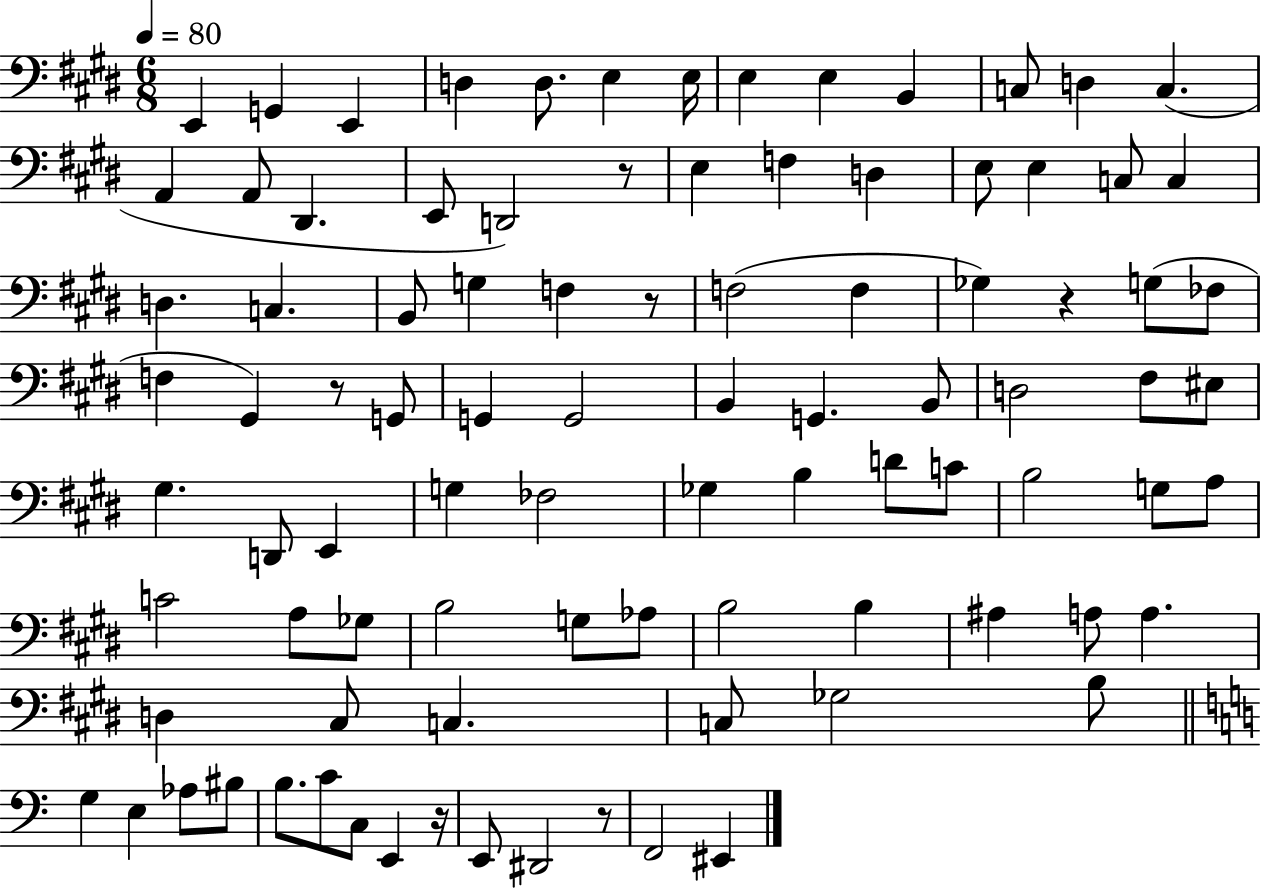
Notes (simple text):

E2/q G2/q E2/q D3/q D3/e. E3/q E3/s E3/q E3/q B2/q C3/e D3/q C3/q. A2/q A2/e D#2/q. E2/e D2/h R/e E3/q F3/q D3/q E3/e E3/q C3/e C3/q D3/q. C3/q. B2/e G3/q F3/q R/e F3/h F3/q Gb3/q R/q G3/e Fb3/e F3/q G#2/q R/e G2/e G2/q G2/h B2/q G2/q. B2/e D3/h F#3/e E#3/e G#3/q. D2/e E2/q G3/q Fb3/h Gb3/q B3/q D4/e C4/e B3/h G3/e A3/e C4/h A3/e Gb3/e B3/h G3/e Ab3/e B3/h B3/q A#3/q A3/e A3/q. D3/q C#3/e C3/q. C3/e Gb3/h B3/e G3/q E3/q Ab3/e B#3/e B3/e. C4/e C3/e E2/q R/s E2/e D#2/h R/e F2/h E#2/q